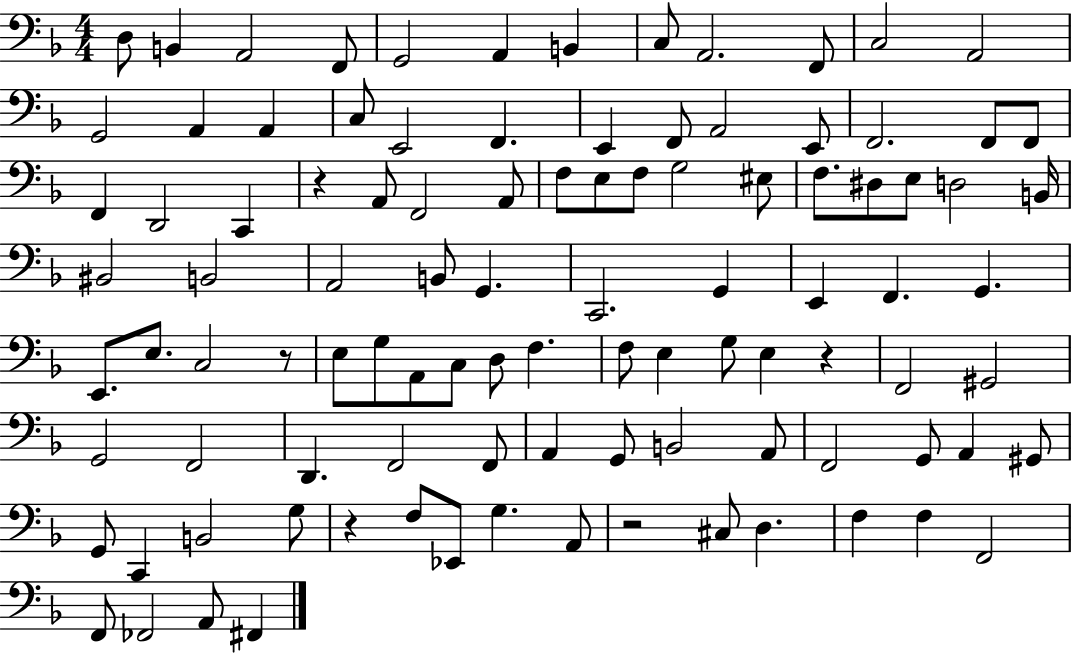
D3/e B2/q A2/h F2/e G2/h A2/q B2/q C3/e A2/h. F2/e C3/h A2/h G2/h A2/q A2/q C3/e E2/h F2/q. E2/q F2/e A2/h E2/e F2/h. F2/e F2/e F2/q D2/h C2/q R/q A2/e F2/h A2/e F3/e E3/e F3/e G3/h E#3/e F3/e. D#3/e E3/e D3/h B2/s B#2/h B2/h A2/h B2/e G2/q. C2/h. G2/q E2/q F2/q. G2/q. E2/e. E3/e. C3/h R/e E3/e G3/e A2/e C3/e D3/e F3/q. F3/e E3/q G3/e E3/q R/q F2/h G#2/h G2/h F2/h D2/q. F2/h F2/e A2/q G2/e B2/h A2/e F2/h G2/e A2/q G#2/e G2/e C2/q B2/h G3/e R/q F3/e Eb2/e G3/q. A2/e R/h C#3/e D3/q. F3/q F3/q F2/h F2/e Fb2/h A2/e F#2/q